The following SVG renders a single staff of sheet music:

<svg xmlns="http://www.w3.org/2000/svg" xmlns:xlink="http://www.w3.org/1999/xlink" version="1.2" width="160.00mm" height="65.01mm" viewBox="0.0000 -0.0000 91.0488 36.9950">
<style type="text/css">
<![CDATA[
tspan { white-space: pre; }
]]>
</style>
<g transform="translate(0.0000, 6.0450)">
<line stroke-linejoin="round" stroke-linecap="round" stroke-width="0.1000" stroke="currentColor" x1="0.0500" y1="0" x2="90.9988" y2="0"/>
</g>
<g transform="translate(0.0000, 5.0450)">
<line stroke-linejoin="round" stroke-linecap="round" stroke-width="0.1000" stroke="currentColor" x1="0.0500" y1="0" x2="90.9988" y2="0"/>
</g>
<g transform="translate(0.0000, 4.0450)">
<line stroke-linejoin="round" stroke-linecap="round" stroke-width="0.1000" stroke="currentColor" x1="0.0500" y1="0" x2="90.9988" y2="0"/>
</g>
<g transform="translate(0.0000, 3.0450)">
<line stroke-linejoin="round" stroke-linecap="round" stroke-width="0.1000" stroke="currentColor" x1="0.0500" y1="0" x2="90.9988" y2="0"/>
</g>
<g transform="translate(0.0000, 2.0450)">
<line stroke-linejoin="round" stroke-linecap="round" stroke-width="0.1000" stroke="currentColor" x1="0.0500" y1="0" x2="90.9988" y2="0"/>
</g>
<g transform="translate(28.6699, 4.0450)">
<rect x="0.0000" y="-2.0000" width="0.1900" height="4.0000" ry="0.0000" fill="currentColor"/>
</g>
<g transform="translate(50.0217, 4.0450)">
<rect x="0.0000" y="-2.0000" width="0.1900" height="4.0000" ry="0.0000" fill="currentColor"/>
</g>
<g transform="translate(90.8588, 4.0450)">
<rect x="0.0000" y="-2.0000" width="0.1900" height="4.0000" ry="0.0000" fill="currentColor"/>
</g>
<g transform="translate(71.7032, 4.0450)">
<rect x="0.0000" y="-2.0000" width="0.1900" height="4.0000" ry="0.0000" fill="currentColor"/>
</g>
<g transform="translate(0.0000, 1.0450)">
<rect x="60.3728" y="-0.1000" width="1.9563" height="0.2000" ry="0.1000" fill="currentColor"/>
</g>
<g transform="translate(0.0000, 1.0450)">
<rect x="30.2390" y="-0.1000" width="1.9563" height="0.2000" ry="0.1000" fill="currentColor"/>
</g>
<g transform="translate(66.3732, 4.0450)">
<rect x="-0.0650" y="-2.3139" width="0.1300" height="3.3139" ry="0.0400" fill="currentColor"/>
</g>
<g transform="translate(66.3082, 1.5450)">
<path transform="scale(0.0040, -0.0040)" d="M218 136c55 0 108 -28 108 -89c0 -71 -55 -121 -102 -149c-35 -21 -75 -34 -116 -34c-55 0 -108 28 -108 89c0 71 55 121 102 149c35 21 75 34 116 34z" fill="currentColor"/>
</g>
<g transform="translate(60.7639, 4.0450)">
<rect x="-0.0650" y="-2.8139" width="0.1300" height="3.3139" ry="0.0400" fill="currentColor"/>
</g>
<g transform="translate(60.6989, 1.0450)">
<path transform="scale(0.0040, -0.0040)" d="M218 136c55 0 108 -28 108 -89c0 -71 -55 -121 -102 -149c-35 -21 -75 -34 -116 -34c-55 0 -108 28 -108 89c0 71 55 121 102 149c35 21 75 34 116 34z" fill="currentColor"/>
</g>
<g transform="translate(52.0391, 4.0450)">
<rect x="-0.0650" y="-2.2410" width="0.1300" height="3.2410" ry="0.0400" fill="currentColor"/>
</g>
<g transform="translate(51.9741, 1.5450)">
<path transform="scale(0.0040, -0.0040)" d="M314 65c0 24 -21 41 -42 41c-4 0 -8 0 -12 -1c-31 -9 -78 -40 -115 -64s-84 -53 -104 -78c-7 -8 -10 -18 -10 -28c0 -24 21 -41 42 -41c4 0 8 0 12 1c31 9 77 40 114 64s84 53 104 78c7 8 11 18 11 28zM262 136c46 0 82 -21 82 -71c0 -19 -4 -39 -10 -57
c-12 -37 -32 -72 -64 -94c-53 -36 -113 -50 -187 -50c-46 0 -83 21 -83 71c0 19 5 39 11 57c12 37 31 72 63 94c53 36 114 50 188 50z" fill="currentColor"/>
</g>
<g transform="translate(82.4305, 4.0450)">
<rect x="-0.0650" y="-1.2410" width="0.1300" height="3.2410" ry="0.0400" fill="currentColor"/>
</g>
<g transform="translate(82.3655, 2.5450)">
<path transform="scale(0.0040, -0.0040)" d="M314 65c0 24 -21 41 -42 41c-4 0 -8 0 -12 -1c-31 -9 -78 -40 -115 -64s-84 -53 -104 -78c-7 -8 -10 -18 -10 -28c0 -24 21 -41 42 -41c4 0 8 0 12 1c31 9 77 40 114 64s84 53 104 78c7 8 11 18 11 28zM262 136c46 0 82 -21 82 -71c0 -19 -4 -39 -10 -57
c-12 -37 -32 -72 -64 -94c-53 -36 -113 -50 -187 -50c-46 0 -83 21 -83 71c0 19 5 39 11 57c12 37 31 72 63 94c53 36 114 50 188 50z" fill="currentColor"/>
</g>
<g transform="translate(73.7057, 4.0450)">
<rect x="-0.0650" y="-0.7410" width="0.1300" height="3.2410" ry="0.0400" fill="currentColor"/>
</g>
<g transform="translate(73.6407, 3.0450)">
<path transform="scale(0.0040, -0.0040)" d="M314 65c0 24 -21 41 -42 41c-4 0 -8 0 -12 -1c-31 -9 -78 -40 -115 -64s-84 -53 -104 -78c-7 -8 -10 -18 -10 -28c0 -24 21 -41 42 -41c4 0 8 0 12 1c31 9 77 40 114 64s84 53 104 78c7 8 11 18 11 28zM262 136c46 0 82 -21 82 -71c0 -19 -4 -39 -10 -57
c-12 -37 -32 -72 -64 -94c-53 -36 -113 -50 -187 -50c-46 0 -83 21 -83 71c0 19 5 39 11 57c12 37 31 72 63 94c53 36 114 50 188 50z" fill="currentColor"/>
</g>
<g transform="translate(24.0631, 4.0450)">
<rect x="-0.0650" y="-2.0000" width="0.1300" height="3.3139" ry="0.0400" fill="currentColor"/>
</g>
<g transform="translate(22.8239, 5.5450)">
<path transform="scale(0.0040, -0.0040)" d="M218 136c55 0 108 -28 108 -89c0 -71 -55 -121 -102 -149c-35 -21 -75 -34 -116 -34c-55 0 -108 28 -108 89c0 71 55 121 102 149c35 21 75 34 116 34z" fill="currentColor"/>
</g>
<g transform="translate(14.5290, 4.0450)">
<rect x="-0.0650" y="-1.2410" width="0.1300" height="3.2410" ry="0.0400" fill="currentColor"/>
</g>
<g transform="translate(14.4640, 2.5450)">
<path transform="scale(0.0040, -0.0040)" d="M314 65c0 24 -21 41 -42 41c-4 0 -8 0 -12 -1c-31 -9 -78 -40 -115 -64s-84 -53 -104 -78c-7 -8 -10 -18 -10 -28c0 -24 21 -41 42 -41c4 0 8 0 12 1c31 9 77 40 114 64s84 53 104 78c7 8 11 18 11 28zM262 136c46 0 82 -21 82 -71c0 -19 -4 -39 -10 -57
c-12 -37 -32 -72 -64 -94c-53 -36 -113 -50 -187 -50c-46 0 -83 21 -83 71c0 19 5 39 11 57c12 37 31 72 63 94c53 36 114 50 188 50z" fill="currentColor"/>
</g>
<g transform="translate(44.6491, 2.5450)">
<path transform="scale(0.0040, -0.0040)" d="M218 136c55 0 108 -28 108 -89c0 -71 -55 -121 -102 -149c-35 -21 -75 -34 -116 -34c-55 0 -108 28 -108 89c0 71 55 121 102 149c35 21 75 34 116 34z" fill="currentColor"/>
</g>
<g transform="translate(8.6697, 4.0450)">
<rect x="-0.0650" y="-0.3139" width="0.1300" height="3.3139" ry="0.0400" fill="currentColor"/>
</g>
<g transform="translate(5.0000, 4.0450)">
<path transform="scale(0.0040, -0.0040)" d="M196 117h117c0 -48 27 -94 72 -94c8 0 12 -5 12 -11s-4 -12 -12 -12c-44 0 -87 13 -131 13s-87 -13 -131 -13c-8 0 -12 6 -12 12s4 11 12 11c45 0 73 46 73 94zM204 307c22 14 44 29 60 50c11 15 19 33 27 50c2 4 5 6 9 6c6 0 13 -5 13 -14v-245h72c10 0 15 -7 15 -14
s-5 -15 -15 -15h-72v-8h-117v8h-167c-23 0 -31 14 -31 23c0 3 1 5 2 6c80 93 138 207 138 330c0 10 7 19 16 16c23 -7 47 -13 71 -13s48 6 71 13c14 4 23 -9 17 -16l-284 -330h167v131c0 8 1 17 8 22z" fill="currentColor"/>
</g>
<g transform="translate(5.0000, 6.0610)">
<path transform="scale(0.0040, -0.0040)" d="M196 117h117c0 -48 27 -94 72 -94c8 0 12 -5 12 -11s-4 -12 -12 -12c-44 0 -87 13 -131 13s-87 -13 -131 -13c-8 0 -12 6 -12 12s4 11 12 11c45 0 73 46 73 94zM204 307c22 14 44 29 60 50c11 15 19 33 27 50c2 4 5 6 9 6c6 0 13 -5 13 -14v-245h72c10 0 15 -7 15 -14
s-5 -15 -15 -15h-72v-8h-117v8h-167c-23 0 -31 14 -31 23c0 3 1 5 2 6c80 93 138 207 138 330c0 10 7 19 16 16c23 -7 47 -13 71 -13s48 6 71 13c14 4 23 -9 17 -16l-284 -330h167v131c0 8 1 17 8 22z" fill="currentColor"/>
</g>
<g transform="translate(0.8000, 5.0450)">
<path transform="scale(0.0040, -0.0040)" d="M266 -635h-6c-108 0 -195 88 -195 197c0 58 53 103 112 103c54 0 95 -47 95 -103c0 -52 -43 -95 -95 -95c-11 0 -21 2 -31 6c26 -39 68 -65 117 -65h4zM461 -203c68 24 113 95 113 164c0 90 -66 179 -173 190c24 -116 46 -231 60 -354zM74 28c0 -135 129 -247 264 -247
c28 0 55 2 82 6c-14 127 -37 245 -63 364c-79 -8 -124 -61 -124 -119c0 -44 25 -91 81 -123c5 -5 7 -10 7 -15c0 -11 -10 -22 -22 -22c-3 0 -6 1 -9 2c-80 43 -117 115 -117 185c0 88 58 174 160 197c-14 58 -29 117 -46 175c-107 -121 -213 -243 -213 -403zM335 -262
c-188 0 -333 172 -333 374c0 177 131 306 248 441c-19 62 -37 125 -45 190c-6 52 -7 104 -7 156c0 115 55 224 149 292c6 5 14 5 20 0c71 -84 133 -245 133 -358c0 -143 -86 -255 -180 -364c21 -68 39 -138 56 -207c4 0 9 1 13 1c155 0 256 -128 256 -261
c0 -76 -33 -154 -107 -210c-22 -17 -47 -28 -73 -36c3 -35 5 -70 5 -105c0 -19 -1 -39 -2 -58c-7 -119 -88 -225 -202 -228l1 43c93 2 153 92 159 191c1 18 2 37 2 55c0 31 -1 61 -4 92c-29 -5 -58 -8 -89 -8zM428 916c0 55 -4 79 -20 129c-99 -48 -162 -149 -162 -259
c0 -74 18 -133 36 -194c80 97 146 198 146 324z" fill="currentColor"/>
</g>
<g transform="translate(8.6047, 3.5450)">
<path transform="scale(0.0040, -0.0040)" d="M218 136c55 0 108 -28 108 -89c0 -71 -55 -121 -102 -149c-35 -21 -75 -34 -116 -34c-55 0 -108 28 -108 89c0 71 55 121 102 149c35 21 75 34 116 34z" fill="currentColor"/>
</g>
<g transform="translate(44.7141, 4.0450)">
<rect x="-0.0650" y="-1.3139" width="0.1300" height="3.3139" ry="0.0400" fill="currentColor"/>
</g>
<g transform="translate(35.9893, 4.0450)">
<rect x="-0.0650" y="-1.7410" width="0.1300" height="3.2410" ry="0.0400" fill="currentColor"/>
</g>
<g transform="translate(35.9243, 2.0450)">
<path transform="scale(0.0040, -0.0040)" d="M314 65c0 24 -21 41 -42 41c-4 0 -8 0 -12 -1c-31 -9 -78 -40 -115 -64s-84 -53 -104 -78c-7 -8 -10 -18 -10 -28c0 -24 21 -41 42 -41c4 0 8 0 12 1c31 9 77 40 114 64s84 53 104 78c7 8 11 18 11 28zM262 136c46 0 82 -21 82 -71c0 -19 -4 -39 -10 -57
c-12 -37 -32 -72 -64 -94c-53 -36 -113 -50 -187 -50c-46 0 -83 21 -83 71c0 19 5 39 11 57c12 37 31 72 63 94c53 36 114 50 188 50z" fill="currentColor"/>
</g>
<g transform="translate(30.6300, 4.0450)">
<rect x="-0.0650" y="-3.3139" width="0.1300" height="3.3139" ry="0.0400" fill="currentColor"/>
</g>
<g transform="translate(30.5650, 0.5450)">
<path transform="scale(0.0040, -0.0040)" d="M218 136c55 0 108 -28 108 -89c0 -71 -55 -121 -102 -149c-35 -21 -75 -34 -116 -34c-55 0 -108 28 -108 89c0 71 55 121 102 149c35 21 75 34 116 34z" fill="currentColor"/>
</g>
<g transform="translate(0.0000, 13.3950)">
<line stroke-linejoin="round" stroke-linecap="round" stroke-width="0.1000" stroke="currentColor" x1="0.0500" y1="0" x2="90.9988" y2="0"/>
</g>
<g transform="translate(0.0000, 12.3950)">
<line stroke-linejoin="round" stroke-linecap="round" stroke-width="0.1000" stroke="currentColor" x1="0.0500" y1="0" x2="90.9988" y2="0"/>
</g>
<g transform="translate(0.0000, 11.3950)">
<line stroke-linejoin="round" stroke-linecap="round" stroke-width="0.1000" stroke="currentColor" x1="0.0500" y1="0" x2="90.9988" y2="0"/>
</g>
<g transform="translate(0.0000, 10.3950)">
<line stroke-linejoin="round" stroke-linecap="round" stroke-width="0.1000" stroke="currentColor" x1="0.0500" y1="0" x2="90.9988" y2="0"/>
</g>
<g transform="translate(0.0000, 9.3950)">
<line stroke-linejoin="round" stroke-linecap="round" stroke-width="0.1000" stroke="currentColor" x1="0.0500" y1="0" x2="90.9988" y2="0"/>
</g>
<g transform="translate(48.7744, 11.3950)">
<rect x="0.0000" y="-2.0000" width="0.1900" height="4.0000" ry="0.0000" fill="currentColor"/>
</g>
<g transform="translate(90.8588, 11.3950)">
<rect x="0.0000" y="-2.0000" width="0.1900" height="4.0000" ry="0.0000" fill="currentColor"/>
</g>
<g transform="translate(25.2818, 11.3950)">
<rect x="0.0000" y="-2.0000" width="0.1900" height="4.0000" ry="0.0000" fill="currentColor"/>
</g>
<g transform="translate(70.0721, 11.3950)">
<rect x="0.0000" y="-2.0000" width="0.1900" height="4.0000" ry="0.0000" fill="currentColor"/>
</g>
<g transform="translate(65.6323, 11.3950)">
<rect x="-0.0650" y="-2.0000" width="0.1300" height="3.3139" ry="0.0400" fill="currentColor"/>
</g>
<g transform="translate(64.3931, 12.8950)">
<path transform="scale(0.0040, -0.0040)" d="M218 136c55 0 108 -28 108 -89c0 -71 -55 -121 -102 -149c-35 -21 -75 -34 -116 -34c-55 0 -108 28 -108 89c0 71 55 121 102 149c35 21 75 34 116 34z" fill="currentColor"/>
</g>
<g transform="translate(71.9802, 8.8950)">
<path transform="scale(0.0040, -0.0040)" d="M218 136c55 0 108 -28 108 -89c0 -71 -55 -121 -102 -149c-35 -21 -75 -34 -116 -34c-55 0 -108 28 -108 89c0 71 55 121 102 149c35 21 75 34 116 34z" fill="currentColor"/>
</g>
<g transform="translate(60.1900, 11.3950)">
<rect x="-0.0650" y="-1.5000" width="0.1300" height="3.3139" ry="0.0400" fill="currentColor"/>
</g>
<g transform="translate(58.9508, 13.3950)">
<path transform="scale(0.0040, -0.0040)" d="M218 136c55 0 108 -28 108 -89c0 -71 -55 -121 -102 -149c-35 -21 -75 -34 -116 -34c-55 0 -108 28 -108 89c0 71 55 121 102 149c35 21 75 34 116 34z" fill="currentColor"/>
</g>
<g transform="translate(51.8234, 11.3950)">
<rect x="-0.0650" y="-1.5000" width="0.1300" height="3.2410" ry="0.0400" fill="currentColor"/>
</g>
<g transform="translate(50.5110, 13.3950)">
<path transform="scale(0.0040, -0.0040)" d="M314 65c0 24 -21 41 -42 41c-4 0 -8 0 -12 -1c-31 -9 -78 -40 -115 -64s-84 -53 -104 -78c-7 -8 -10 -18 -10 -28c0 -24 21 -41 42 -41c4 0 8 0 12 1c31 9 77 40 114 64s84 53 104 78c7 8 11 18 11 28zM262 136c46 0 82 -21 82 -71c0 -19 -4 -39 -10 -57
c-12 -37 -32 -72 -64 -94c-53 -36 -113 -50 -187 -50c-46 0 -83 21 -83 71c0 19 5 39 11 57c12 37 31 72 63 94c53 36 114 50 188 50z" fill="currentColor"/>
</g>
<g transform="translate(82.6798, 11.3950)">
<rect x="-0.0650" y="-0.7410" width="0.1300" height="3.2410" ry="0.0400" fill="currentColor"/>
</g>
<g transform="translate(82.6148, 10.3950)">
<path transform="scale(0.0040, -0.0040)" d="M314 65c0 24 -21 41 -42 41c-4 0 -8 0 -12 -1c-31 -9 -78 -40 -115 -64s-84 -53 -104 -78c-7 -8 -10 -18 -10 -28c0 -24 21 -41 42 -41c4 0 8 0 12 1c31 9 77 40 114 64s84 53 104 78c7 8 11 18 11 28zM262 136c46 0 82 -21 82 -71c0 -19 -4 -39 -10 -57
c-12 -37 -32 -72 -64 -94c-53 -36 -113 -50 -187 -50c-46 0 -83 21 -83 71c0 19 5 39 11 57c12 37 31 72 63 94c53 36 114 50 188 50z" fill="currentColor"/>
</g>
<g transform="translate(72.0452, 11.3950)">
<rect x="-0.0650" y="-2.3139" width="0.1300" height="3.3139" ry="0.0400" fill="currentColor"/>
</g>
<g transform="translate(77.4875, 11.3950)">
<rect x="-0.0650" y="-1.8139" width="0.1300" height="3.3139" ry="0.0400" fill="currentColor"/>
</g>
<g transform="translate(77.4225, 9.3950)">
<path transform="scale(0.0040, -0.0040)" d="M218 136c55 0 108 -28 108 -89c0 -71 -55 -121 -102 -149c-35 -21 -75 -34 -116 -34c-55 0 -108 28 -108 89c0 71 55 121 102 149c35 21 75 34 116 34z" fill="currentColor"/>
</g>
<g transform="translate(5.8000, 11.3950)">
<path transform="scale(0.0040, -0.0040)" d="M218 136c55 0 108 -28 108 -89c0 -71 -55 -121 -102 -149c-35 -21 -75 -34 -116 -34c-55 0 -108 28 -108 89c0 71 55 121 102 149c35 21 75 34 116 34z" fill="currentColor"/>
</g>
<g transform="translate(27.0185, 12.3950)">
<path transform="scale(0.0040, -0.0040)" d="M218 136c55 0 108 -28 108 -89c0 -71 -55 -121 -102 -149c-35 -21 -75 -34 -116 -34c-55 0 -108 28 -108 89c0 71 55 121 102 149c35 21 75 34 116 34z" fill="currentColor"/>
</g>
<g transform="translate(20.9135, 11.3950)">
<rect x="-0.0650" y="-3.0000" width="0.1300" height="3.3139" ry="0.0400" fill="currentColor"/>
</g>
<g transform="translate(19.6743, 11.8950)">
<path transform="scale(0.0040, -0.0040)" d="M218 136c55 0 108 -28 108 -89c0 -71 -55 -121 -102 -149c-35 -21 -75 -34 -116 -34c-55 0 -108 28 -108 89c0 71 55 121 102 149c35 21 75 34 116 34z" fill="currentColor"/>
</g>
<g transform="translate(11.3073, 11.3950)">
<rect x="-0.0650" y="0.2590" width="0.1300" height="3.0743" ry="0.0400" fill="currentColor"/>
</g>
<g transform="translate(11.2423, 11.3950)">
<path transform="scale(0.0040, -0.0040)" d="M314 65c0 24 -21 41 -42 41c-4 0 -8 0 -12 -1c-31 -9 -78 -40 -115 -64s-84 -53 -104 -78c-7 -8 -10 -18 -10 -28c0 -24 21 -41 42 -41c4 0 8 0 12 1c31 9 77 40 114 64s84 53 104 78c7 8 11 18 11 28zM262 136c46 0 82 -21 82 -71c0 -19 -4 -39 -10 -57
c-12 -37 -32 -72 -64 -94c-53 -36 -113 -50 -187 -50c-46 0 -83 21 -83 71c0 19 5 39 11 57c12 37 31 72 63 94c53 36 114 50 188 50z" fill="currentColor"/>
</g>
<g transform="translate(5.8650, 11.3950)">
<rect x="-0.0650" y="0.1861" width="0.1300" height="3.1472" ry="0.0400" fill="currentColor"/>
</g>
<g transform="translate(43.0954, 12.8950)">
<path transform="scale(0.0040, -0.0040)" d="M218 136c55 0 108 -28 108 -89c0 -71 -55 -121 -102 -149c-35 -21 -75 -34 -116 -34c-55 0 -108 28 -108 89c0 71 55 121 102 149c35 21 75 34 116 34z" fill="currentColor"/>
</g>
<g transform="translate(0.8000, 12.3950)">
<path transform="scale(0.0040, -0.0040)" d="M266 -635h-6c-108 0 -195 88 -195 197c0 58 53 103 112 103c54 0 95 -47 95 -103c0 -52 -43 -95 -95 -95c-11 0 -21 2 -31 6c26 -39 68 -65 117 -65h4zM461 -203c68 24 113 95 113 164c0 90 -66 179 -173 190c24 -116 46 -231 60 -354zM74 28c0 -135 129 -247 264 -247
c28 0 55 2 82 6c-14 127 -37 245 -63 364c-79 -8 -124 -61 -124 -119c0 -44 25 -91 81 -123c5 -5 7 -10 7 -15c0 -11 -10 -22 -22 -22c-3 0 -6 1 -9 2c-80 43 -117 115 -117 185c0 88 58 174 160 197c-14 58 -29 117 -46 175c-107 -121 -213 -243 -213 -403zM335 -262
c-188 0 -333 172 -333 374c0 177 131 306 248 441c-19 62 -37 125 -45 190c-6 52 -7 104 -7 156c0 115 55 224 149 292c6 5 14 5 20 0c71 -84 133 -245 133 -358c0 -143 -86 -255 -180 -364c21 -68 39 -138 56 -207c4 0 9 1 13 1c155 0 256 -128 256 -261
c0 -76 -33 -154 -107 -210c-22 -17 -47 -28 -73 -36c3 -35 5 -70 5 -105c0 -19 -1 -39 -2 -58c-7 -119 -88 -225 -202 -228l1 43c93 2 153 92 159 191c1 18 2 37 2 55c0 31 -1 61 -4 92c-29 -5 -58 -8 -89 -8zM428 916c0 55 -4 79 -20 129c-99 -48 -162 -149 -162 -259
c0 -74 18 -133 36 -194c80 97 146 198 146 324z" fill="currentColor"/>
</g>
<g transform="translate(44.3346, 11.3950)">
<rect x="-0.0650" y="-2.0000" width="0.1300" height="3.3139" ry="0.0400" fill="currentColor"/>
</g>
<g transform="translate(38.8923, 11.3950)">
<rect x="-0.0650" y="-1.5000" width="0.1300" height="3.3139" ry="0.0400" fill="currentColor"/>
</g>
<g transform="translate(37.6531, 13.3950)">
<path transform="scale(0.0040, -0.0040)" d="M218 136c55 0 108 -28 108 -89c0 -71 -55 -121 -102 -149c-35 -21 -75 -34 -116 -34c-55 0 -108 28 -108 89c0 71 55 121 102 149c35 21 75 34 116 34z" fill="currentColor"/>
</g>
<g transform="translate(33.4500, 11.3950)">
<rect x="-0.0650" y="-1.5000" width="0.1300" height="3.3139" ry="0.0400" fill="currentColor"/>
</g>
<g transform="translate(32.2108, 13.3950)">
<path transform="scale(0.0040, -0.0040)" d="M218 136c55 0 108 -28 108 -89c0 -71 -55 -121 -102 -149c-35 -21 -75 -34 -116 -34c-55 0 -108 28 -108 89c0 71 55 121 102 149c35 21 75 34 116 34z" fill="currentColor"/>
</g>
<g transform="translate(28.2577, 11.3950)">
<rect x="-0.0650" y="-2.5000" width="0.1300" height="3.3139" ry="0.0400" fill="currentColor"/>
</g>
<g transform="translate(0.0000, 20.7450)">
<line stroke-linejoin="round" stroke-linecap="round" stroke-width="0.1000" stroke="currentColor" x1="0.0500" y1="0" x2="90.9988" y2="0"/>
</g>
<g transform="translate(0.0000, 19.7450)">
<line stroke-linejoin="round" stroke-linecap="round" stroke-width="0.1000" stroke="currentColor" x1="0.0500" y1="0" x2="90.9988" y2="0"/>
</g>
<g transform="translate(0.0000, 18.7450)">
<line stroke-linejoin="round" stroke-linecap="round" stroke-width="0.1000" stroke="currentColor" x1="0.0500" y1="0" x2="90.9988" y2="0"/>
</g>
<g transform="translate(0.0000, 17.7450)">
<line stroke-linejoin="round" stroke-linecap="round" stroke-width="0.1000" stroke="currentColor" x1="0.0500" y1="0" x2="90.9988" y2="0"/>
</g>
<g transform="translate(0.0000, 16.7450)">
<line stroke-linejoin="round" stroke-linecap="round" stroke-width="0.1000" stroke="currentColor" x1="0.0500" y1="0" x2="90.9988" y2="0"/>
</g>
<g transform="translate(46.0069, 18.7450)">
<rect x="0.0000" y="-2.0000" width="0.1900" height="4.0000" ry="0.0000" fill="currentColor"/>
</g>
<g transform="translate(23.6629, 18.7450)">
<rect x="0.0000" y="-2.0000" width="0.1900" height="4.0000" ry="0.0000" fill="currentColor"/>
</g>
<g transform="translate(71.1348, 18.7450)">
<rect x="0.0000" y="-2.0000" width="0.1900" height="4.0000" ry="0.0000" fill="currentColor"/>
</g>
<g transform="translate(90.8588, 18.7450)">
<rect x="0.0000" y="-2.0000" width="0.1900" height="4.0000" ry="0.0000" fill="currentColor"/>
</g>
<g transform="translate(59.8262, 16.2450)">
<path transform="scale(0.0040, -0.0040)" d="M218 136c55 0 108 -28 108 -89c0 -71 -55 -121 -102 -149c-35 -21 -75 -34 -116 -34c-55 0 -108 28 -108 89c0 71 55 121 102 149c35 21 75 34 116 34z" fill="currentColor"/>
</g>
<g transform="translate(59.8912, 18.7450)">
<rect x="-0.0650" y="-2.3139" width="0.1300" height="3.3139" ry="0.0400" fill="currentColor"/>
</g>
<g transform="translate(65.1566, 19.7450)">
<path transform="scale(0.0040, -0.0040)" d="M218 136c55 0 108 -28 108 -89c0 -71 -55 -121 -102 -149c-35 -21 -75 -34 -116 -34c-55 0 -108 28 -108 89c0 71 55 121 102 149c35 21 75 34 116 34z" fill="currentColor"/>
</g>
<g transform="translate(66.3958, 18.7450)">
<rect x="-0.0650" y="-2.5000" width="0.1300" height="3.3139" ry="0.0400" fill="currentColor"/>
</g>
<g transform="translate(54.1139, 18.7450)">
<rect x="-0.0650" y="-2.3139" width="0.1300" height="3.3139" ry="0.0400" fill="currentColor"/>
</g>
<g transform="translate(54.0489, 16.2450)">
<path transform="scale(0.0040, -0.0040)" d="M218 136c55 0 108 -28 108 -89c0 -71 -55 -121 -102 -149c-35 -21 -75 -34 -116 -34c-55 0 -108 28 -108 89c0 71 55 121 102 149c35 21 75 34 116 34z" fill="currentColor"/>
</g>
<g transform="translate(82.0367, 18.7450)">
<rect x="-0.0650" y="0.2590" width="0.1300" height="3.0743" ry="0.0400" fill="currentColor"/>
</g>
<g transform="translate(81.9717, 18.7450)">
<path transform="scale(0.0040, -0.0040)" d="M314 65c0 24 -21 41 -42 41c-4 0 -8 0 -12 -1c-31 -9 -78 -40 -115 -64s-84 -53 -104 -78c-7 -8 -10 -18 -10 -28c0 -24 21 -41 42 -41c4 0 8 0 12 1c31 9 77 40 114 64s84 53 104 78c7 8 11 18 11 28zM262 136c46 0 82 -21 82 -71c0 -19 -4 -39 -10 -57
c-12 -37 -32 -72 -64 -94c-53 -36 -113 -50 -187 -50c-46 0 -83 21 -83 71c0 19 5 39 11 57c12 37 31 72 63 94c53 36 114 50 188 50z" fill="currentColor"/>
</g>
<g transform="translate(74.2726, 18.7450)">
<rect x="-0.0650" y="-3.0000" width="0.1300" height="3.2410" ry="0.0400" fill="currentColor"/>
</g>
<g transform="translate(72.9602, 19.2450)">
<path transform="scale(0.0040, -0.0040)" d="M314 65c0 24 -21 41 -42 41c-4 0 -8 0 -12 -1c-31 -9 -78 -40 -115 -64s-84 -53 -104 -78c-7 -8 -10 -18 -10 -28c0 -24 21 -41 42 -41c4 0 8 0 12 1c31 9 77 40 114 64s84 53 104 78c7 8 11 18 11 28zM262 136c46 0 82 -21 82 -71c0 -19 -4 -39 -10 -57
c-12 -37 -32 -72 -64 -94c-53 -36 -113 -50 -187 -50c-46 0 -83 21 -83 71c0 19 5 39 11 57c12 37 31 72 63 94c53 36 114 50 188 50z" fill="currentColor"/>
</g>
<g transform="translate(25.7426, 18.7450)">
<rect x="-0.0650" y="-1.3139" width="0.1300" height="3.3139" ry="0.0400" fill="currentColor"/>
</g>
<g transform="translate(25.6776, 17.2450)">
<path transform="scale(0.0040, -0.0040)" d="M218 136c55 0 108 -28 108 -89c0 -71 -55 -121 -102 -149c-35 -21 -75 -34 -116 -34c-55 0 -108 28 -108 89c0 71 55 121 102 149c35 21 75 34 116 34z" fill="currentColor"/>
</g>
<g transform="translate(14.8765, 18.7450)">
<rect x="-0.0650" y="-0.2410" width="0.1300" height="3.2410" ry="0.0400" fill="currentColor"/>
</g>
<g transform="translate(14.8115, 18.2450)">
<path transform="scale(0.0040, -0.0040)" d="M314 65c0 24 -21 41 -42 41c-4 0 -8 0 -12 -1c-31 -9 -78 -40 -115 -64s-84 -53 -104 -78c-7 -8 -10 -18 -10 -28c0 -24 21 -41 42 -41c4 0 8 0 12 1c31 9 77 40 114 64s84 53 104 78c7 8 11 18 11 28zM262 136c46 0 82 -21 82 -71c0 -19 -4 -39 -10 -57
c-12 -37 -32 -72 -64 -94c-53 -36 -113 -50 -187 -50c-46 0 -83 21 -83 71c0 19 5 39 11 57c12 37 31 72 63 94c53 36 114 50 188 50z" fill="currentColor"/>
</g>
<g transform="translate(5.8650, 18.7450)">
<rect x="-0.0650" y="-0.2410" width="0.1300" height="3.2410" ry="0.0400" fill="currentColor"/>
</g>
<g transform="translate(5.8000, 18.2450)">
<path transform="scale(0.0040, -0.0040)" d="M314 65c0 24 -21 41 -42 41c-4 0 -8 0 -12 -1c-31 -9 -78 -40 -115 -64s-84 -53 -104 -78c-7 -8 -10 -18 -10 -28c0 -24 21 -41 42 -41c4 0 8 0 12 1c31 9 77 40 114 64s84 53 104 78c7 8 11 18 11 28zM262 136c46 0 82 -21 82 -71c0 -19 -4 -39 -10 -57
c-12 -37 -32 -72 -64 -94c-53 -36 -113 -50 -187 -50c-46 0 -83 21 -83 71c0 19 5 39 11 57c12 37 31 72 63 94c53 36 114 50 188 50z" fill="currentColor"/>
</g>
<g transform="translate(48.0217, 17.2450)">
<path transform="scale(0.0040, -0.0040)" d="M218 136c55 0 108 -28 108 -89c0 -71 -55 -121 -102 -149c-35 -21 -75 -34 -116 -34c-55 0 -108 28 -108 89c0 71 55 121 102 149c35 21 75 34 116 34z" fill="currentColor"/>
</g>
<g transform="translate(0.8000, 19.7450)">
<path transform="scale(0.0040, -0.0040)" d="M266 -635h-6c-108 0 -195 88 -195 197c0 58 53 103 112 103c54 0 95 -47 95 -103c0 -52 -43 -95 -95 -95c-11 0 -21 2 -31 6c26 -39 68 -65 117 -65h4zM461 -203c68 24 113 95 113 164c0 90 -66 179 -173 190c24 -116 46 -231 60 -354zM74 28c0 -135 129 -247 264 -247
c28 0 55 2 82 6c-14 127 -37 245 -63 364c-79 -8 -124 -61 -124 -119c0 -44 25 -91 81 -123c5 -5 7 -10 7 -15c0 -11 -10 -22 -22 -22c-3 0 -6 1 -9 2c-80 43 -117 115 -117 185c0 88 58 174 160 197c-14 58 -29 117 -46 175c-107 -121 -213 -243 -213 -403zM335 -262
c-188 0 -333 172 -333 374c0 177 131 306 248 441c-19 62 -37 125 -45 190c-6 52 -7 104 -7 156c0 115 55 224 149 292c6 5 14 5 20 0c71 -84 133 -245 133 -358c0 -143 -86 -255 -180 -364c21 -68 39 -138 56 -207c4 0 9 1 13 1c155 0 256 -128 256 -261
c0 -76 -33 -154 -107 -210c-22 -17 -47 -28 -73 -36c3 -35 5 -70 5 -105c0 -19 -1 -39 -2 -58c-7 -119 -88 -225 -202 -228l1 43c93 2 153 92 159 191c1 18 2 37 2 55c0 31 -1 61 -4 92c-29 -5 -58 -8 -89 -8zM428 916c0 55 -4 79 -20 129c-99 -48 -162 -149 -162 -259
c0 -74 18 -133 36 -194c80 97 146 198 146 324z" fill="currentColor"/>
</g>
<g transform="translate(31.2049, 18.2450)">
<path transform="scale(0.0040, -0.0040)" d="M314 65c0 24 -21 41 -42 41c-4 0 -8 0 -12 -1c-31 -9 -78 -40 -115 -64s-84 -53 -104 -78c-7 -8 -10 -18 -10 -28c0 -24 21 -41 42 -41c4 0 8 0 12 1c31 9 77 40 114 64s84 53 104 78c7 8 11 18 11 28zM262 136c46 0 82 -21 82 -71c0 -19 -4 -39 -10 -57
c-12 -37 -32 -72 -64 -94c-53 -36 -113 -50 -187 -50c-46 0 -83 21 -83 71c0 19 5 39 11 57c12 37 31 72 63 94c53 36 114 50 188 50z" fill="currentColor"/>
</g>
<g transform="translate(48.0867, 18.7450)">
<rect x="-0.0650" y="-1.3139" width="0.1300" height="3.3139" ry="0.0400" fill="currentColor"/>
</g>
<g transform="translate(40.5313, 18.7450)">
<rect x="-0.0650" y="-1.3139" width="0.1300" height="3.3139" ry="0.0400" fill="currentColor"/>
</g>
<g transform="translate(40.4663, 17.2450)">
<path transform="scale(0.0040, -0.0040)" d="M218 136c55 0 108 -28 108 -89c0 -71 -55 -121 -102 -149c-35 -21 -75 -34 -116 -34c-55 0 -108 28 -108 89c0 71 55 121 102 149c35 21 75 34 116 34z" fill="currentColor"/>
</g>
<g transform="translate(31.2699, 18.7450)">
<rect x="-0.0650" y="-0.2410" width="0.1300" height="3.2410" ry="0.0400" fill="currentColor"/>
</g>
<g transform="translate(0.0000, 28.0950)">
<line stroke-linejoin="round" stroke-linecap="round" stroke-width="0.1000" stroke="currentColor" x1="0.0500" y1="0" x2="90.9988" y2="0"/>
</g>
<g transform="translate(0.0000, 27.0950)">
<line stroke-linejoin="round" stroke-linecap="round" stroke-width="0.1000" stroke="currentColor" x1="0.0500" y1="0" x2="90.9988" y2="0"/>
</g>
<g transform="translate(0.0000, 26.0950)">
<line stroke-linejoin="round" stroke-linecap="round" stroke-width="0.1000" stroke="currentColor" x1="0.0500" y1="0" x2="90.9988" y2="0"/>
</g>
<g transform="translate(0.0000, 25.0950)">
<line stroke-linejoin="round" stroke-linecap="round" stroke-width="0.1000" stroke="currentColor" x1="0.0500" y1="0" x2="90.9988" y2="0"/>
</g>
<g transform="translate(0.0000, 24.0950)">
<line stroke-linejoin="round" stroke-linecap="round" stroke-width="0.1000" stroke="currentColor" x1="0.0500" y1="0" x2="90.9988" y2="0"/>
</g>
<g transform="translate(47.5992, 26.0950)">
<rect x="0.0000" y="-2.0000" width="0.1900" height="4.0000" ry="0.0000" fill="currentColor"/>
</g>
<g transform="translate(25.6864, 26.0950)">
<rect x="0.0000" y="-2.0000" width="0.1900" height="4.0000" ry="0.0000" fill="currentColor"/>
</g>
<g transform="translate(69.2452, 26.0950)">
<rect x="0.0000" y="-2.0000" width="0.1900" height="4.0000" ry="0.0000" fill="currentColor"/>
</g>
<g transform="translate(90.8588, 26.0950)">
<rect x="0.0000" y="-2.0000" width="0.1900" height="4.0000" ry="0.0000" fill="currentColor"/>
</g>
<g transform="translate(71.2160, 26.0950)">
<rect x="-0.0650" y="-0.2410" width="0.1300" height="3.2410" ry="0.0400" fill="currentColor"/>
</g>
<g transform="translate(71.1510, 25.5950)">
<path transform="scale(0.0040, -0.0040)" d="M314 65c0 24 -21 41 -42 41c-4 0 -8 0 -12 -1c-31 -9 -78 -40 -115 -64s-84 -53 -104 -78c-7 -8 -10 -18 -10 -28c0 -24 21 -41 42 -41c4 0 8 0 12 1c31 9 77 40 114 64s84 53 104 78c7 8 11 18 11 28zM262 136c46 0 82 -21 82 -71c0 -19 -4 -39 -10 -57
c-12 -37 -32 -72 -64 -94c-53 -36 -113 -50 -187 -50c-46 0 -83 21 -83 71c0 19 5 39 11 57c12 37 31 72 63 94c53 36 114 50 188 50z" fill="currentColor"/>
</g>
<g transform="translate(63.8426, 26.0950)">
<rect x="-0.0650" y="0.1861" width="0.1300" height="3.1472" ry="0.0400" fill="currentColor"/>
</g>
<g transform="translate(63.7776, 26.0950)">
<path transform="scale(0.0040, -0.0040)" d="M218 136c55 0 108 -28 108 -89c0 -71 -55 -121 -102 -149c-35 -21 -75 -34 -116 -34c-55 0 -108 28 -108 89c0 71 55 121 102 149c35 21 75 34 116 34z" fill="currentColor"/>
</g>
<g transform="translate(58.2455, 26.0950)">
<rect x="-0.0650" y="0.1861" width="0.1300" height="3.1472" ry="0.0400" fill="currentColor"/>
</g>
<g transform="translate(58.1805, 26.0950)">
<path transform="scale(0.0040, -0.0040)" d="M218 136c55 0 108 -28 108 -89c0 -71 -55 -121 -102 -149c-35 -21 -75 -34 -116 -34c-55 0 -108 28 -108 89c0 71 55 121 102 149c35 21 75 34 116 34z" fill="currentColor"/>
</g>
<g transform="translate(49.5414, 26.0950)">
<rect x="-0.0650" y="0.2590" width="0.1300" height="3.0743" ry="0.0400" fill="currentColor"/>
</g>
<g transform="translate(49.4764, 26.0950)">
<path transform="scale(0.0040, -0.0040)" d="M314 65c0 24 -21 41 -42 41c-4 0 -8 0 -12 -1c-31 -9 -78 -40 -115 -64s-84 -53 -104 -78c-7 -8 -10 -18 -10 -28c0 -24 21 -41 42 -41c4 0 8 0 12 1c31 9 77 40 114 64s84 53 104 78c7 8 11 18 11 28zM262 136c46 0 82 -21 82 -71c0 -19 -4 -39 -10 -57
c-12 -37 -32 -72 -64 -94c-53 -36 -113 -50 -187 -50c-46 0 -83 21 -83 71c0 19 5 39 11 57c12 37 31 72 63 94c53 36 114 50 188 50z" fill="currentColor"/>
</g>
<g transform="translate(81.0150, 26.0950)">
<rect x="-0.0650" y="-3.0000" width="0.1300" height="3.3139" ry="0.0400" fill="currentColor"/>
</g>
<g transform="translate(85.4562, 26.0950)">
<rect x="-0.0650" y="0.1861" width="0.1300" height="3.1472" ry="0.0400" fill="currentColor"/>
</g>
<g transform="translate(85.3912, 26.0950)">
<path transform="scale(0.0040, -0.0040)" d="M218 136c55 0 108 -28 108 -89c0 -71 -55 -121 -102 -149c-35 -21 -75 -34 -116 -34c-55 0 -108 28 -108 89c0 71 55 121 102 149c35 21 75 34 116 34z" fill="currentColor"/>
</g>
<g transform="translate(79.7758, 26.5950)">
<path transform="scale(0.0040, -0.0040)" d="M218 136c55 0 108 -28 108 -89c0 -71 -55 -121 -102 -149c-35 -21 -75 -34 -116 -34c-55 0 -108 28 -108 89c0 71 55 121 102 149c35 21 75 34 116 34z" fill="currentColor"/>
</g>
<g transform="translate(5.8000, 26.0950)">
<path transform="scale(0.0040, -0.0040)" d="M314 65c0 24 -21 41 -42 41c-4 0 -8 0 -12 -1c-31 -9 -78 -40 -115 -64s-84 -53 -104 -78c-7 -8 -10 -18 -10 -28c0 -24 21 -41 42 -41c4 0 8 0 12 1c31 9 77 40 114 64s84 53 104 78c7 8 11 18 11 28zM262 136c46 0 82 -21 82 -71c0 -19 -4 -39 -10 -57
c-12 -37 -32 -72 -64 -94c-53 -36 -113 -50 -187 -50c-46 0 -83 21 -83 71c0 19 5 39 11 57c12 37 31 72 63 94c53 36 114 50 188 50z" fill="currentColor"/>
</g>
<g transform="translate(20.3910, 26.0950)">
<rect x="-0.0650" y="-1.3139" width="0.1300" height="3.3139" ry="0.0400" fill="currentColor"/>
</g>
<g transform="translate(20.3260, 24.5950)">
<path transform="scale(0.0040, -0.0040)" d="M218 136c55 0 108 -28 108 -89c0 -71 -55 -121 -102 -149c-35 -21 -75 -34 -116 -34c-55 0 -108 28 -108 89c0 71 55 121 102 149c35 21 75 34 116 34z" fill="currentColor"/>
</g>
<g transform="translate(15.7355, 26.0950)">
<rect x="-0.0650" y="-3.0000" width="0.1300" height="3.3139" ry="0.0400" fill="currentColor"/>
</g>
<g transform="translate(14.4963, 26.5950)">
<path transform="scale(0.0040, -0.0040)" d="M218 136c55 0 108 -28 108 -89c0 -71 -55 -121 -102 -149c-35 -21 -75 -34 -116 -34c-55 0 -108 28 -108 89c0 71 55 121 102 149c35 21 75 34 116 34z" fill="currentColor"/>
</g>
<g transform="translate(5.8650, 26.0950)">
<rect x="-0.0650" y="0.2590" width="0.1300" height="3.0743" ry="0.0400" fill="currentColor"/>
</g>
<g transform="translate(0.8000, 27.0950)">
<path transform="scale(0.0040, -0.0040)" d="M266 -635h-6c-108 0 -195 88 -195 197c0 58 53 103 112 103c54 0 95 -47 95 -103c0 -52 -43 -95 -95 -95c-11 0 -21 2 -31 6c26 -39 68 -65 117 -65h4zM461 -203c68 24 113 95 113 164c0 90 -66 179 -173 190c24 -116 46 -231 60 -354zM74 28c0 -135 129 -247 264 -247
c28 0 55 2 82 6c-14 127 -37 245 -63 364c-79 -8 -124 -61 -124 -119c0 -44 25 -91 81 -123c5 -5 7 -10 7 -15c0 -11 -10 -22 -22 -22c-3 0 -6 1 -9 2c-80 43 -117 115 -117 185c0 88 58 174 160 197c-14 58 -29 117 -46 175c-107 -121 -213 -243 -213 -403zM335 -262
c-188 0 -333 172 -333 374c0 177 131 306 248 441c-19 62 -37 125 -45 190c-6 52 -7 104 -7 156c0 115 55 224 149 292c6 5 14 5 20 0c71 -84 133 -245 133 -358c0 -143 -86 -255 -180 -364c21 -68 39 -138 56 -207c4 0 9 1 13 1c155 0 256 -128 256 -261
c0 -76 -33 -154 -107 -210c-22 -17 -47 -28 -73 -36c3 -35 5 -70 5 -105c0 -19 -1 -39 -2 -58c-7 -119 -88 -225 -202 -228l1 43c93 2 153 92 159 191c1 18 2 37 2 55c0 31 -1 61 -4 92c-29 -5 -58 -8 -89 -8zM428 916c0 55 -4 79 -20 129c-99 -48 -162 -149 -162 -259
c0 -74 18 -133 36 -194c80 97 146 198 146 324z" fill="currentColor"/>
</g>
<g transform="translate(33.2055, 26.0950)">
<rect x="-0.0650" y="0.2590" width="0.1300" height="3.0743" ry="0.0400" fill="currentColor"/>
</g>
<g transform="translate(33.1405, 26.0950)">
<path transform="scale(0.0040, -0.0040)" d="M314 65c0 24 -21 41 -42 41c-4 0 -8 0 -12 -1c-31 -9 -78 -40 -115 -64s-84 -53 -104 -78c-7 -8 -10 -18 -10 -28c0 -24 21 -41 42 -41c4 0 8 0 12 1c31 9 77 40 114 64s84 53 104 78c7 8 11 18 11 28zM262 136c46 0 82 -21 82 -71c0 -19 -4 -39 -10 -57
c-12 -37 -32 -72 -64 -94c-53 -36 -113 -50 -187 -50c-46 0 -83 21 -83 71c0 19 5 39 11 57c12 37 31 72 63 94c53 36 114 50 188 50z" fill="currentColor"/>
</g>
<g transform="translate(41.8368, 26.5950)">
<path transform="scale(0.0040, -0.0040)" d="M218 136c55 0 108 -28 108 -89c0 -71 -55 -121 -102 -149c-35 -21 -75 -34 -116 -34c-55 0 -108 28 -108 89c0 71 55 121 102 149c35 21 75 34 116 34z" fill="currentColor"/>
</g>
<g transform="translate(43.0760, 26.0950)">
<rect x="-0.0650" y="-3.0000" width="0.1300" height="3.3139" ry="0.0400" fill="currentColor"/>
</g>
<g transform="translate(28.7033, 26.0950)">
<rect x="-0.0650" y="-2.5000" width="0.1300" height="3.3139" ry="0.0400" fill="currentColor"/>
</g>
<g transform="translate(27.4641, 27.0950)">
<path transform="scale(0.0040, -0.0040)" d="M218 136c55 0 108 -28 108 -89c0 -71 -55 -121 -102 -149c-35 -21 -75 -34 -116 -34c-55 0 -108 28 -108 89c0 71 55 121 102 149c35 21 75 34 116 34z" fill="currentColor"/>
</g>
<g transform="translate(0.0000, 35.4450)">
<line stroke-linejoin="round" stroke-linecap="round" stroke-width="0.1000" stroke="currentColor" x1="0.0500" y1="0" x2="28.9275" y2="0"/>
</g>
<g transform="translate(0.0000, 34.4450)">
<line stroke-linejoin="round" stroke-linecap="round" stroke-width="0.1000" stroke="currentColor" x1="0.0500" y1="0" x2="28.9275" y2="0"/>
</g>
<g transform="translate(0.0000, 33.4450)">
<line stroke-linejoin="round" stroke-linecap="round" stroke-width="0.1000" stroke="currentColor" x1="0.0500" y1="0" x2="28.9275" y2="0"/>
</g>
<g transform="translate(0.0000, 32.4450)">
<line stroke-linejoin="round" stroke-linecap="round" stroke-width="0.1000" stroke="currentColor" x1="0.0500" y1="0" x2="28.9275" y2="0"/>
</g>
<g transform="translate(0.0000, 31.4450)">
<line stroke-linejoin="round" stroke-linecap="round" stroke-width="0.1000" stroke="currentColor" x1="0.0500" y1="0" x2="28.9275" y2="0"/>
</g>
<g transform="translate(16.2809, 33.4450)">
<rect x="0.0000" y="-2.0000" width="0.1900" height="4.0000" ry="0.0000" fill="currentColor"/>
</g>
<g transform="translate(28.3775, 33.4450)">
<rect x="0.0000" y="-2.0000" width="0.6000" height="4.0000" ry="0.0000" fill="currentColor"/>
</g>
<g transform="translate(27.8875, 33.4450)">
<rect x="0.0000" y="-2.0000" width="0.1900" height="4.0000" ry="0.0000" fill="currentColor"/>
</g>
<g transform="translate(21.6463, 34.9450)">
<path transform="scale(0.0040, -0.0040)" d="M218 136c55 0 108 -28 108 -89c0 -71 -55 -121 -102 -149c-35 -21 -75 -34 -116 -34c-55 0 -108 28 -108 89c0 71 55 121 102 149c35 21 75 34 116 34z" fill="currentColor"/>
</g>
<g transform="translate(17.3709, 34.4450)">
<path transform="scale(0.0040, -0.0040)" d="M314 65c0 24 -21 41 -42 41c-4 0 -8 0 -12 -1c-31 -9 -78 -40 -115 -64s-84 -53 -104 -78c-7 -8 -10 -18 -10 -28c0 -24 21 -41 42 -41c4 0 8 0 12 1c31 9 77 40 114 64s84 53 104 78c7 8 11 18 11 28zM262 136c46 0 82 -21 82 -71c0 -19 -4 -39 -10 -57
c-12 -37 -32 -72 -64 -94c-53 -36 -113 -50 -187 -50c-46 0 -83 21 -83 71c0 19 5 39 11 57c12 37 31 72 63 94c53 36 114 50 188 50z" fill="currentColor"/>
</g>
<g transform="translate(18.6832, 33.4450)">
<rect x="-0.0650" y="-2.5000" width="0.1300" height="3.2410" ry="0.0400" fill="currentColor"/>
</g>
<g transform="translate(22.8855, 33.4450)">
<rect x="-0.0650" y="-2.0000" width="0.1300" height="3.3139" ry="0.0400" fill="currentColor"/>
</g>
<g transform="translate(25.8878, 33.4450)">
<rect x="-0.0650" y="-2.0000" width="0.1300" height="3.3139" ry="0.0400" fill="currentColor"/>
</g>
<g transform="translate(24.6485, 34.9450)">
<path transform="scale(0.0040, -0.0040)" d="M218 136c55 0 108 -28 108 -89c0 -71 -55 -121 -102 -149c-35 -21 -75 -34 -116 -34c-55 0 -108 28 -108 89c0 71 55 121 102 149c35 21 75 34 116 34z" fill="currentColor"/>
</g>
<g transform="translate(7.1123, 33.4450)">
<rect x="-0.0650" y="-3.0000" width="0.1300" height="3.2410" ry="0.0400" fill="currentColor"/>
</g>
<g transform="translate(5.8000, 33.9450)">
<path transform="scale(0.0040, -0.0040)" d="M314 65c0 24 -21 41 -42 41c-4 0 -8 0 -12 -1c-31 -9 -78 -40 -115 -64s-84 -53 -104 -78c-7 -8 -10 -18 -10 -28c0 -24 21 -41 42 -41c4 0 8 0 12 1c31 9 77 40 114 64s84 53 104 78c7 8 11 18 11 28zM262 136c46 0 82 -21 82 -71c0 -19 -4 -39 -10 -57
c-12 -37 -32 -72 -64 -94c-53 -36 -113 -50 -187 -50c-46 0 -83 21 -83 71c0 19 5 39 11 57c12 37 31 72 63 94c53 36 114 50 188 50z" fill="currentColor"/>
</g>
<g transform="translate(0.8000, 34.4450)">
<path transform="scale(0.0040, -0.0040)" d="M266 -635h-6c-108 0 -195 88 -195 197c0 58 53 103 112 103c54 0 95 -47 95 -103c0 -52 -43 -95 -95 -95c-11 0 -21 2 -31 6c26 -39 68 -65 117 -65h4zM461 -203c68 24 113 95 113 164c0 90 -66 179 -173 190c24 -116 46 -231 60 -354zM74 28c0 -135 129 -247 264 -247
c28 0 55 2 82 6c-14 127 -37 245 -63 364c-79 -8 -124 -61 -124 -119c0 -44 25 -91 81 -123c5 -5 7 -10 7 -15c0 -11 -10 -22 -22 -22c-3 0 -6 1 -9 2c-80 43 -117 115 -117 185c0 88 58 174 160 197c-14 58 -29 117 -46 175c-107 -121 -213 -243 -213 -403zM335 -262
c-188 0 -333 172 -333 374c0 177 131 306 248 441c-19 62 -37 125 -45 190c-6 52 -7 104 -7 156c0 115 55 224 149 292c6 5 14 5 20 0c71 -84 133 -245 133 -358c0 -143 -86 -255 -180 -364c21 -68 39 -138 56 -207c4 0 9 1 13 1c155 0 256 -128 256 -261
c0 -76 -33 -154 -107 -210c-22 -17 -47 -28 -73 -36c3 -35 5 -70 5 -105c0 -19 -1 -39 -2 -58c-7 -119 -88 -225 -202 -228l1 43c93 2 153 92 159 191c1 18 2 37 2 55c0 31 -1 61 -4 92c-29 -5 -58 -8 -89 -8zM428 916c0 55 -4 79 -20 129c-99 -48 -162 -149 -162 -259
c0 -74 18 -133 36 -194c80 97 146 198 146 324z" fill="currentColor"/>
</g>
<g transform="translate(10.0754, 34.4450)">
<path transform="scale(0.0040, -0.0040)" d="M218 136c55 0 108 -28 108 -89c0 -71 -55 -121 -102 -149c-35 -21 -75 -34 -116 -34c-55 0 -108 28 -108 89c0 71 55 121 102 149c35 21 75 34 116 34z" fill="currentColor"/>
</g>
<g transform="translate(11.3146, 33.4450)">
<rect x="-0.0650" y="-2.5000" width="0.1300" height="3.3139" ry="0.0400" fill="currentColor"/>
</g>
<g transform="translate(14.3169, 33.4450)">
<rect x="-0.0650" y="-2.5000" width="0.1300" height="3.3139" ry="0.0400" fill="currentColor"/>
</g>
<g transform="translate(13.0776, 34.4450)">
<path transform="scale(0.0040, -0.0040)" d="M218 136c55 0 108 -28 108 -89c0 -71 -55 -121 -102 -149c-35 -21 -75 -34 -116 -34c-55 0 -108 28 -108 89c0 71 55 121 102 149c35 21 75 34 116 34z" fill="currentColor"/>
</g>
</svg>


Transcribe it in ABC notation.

X:1
T:
M:4/4
L:1/8
K:C
c2 e4 F2 | b2 f4 e2 | g4 a2 g2 | d4 e4 |
B2 B4 A2 | G2 E2 E2 F2 | E4 E2 F2 | g2 f2 d4 |
c4 c4 | e2 c4 e2 | e2 g2 g2 G2 | A4 B4 |
B4 A2 e2 | G2 B4 A2 | B4 B2 B2 | c4 A2 B2 |
A4 G2 G2 | G4 F2 F2 |]